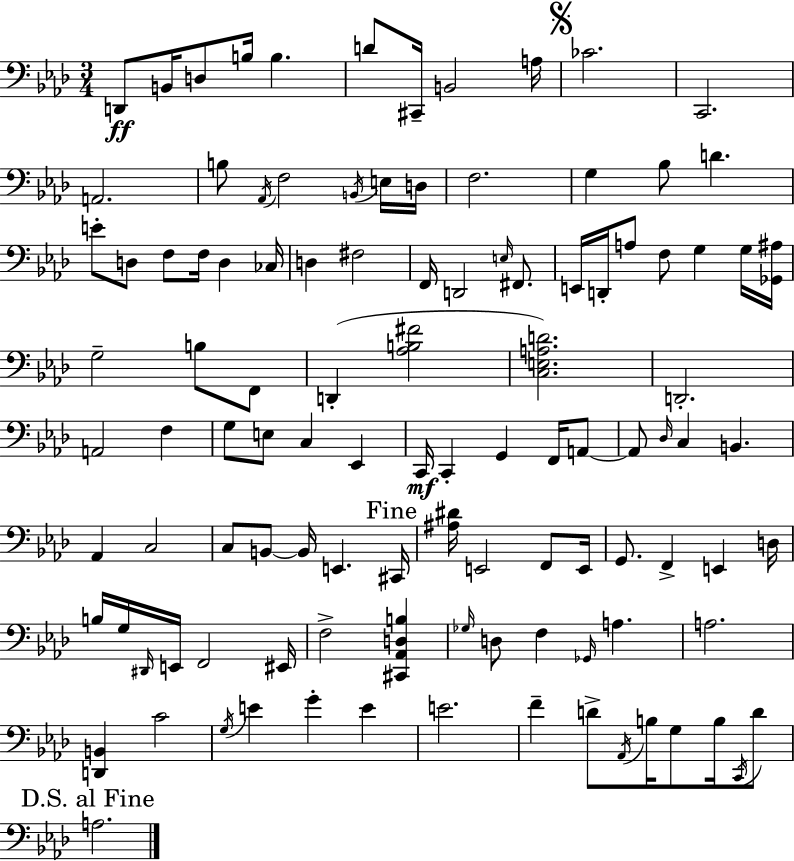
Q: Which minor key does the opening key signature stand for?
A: F minor